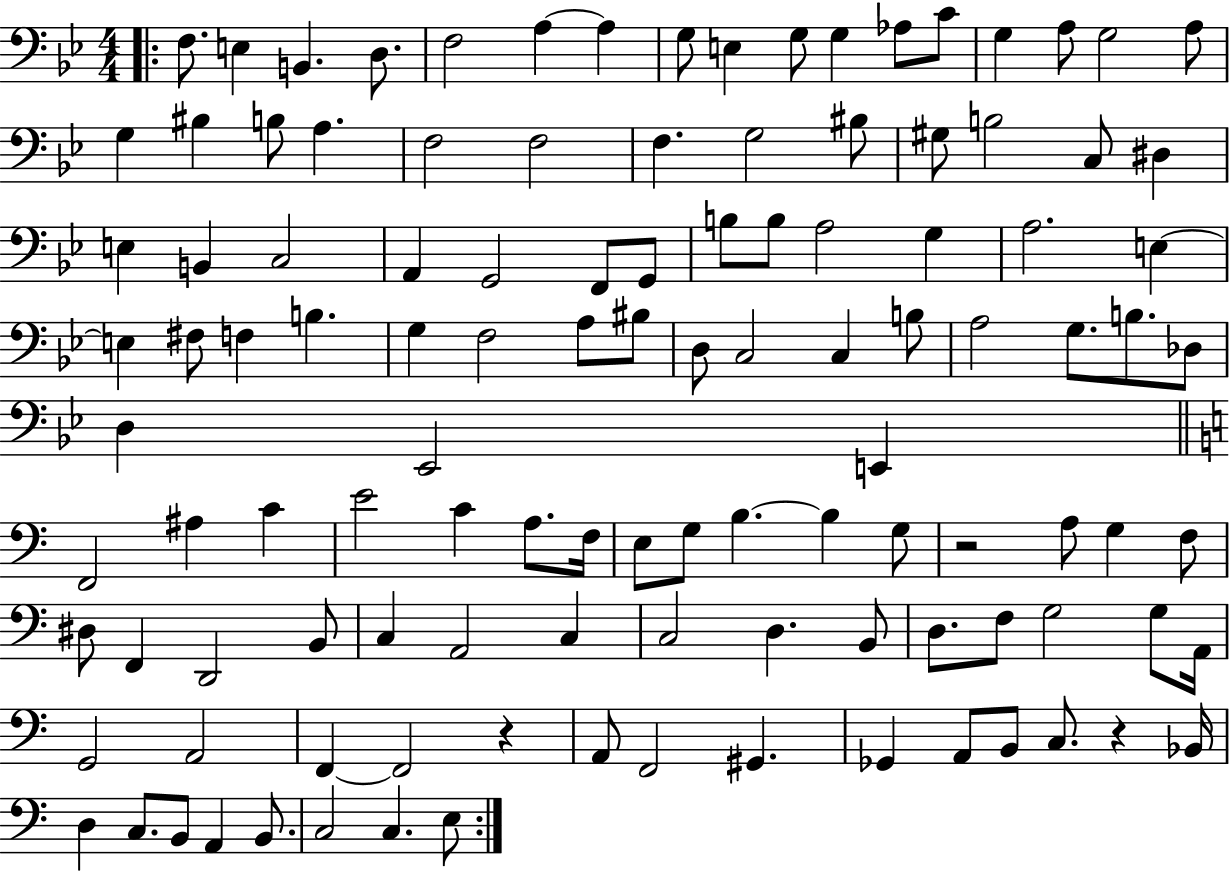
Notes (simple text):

F3/e. E3/q B2/q. D3/e. F3/h A3/q A3/q G3/e E3/q G3/e G3/q Ab3/e C4/e G3/q A3/e G3/h A3/e G3/q B#3/q B3/e A3/q. F3/h F3/h F3/q. G3/h B#3/e G#3/e B3/h C3/e D#3/q E3/q B2/q C3/h A2/q G2/h F2/e G2/e B3/e B3/e A3/h G3/q A3/h. E3/q E3/q F#3/e F3/q B3/q. G3/q F3/h A3/e B#3/e D3/e C3/h C3/q B3/e A3/h G3/e. B3/e. Db3/e D3/q Eb2/h E2/q F2/h A#3/q C4/q E4/h C4/q A3/e. F3/s E3/e G3/e B3/q. B3/q G3/e R/h A3/e G3/q F3/e D#3/e F2/q D2/h B2/e C3/q A2/h C3/q C3/h D3/q. B2/e D3/e. F3/e G3/h G3/e A2/s G2/h A2/h F2/q F2/h R/q A2/e F2/h G#2/q. Gb2/q A2/e B2/e C3/e. R/q Bb2/s D3/q C3/e. B2/e A2/q B2/e. C3/h C3/q. E3/e